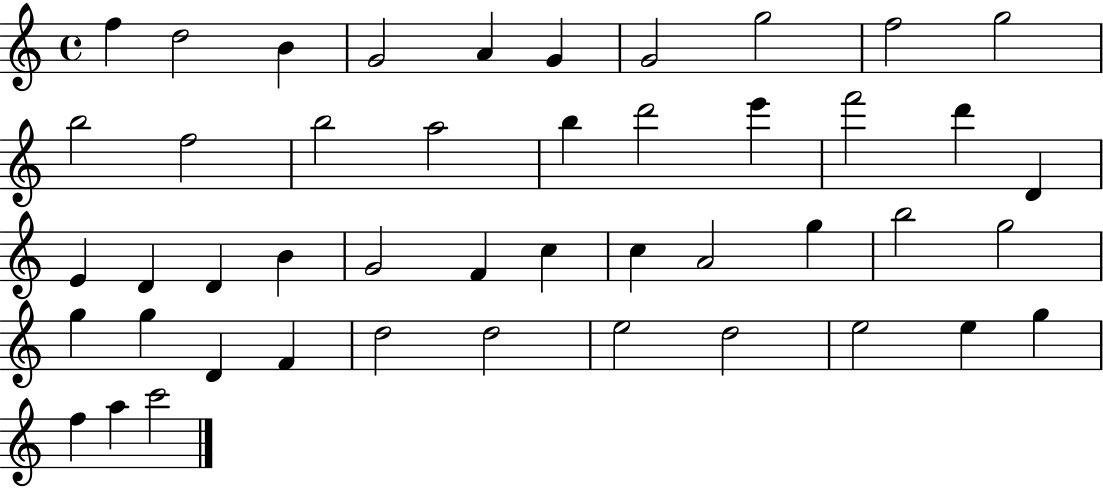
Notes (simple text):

F5/q D5/h B4/q G4/h A4/q G4/q G4/h G5/h F5/h G5/h B5/h F5/h B5/h A5/h B5/q D6/h E6/q F6/h D6/q D4/q E4/q D4/q D4/q B4/q G4/h F4/q C5/q C5/q A4/h G5/q B5/h G5/h G5/q G5/q D4/q F4/q D5/h D5/h E5/h D5/h E5/h E5/q G5/q F5/q A5/q C6/h